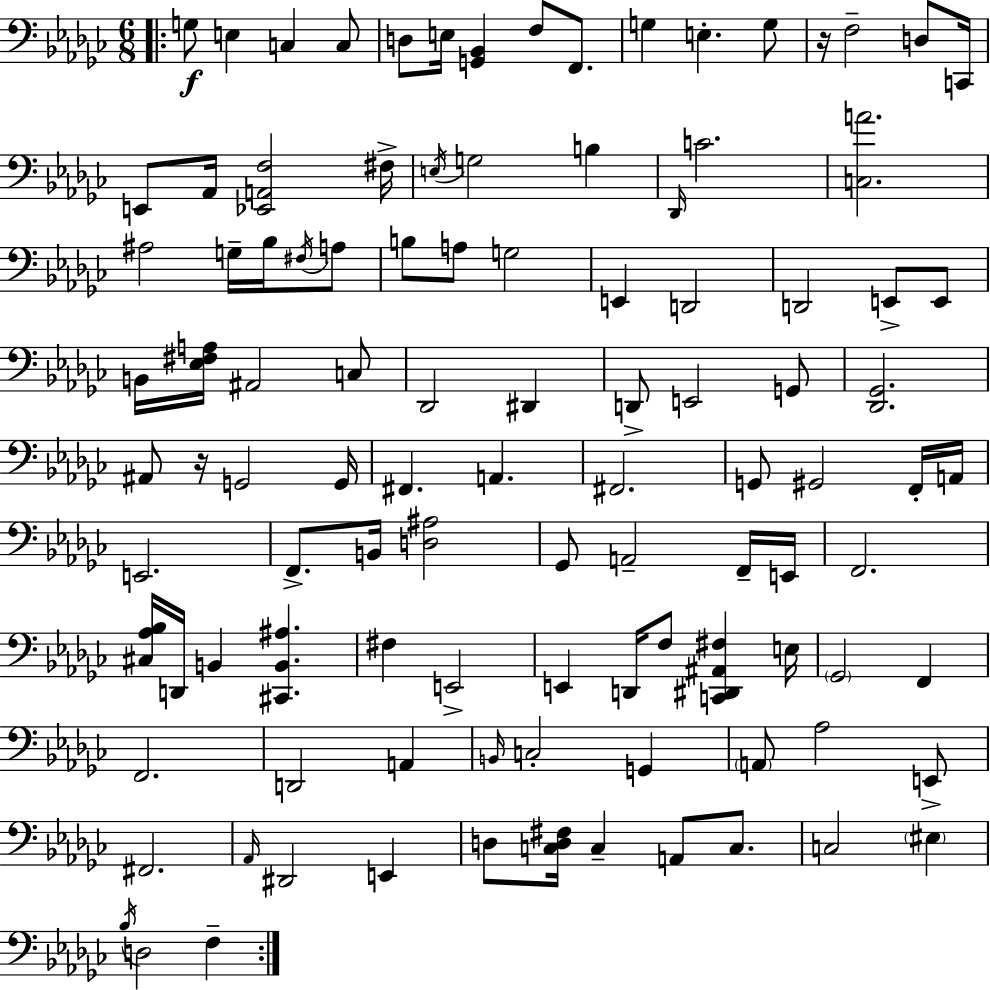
X:1
T:
M:6/8
L:1/8
K:Ebm clef=bass
|: !f!=G, =E,2 =C,2 =C, | =D, =E,/2 [=G,,B,,]2 F, F,,3/2 | =G,2 .=E,3 =G, | z/2 !tenuto!F,4 =D, =C,,/2 |
=E,, A,,/2 [_E,,=A,,F,]4 !accent!^F,/2 | {/=E,/2} =G,4 =B,2 | {D,,/2} =C6 | [=C,=A]6 |
^A,4 !tenuto!=G,/2 B,/2 {/^F,/2} =A, | =B, =A, =G,4 | =E,,2 =D,,4 | =D,,4 !accent!=E,, =E,, |
=B,,/2 [E,^F,=A,]/2 ^A,,4 =C, | D,,4 ^D,,2 | !accent!=D,, =E,,4 =G,, | [D,,G,,]6 |
^A,, z/2 =G,,4 =G,,/2 | ^F,,3 =A,,3 | ^F,,6 | =G,, ^G,,4 .F,,/2 =A,,/2 |
=E,,6 | !accent!F,,3/2 =B,,/2 [=D,^A,]4 | G,, !tenuto!=A,,4 !tenuto!F,,/2 =E,,/2 | F,,6 |
[^C,A,B,]/2 =D,,/2 =B,,2 [^C,,=B,,^A,]3 | ^F,2 !accent!=E,,4 | =E,,2 =D,,/2 F, [=C,,^D,,^A,,^F,]2 =E,/2 | G,,4 F,,2 |
F,,6 | =D,,4 =A,,2 | {=B,,/2} .=C,4 =G,,2 | =A,, _A,4 !accent!=E,, |
^F,,6 | {A,,/2} ^D,,4 =E,,2 | =D, [=C,=D,^F,]/2 !tenuto!=C,2 =A,, =C,3/2 | =C,4 ^E,2 |
{/B,/2} =D,4 !tenuto!F,2 :|